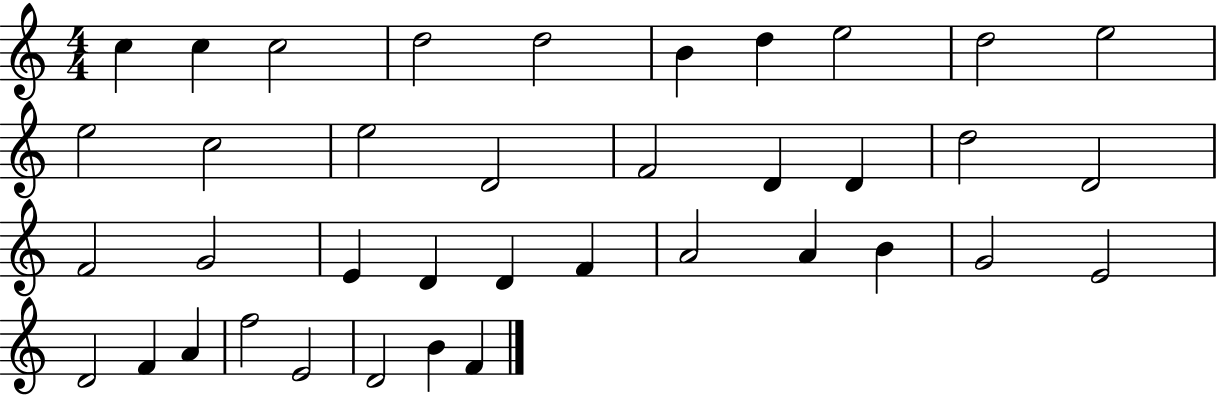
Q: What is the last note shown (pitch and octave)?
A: F4